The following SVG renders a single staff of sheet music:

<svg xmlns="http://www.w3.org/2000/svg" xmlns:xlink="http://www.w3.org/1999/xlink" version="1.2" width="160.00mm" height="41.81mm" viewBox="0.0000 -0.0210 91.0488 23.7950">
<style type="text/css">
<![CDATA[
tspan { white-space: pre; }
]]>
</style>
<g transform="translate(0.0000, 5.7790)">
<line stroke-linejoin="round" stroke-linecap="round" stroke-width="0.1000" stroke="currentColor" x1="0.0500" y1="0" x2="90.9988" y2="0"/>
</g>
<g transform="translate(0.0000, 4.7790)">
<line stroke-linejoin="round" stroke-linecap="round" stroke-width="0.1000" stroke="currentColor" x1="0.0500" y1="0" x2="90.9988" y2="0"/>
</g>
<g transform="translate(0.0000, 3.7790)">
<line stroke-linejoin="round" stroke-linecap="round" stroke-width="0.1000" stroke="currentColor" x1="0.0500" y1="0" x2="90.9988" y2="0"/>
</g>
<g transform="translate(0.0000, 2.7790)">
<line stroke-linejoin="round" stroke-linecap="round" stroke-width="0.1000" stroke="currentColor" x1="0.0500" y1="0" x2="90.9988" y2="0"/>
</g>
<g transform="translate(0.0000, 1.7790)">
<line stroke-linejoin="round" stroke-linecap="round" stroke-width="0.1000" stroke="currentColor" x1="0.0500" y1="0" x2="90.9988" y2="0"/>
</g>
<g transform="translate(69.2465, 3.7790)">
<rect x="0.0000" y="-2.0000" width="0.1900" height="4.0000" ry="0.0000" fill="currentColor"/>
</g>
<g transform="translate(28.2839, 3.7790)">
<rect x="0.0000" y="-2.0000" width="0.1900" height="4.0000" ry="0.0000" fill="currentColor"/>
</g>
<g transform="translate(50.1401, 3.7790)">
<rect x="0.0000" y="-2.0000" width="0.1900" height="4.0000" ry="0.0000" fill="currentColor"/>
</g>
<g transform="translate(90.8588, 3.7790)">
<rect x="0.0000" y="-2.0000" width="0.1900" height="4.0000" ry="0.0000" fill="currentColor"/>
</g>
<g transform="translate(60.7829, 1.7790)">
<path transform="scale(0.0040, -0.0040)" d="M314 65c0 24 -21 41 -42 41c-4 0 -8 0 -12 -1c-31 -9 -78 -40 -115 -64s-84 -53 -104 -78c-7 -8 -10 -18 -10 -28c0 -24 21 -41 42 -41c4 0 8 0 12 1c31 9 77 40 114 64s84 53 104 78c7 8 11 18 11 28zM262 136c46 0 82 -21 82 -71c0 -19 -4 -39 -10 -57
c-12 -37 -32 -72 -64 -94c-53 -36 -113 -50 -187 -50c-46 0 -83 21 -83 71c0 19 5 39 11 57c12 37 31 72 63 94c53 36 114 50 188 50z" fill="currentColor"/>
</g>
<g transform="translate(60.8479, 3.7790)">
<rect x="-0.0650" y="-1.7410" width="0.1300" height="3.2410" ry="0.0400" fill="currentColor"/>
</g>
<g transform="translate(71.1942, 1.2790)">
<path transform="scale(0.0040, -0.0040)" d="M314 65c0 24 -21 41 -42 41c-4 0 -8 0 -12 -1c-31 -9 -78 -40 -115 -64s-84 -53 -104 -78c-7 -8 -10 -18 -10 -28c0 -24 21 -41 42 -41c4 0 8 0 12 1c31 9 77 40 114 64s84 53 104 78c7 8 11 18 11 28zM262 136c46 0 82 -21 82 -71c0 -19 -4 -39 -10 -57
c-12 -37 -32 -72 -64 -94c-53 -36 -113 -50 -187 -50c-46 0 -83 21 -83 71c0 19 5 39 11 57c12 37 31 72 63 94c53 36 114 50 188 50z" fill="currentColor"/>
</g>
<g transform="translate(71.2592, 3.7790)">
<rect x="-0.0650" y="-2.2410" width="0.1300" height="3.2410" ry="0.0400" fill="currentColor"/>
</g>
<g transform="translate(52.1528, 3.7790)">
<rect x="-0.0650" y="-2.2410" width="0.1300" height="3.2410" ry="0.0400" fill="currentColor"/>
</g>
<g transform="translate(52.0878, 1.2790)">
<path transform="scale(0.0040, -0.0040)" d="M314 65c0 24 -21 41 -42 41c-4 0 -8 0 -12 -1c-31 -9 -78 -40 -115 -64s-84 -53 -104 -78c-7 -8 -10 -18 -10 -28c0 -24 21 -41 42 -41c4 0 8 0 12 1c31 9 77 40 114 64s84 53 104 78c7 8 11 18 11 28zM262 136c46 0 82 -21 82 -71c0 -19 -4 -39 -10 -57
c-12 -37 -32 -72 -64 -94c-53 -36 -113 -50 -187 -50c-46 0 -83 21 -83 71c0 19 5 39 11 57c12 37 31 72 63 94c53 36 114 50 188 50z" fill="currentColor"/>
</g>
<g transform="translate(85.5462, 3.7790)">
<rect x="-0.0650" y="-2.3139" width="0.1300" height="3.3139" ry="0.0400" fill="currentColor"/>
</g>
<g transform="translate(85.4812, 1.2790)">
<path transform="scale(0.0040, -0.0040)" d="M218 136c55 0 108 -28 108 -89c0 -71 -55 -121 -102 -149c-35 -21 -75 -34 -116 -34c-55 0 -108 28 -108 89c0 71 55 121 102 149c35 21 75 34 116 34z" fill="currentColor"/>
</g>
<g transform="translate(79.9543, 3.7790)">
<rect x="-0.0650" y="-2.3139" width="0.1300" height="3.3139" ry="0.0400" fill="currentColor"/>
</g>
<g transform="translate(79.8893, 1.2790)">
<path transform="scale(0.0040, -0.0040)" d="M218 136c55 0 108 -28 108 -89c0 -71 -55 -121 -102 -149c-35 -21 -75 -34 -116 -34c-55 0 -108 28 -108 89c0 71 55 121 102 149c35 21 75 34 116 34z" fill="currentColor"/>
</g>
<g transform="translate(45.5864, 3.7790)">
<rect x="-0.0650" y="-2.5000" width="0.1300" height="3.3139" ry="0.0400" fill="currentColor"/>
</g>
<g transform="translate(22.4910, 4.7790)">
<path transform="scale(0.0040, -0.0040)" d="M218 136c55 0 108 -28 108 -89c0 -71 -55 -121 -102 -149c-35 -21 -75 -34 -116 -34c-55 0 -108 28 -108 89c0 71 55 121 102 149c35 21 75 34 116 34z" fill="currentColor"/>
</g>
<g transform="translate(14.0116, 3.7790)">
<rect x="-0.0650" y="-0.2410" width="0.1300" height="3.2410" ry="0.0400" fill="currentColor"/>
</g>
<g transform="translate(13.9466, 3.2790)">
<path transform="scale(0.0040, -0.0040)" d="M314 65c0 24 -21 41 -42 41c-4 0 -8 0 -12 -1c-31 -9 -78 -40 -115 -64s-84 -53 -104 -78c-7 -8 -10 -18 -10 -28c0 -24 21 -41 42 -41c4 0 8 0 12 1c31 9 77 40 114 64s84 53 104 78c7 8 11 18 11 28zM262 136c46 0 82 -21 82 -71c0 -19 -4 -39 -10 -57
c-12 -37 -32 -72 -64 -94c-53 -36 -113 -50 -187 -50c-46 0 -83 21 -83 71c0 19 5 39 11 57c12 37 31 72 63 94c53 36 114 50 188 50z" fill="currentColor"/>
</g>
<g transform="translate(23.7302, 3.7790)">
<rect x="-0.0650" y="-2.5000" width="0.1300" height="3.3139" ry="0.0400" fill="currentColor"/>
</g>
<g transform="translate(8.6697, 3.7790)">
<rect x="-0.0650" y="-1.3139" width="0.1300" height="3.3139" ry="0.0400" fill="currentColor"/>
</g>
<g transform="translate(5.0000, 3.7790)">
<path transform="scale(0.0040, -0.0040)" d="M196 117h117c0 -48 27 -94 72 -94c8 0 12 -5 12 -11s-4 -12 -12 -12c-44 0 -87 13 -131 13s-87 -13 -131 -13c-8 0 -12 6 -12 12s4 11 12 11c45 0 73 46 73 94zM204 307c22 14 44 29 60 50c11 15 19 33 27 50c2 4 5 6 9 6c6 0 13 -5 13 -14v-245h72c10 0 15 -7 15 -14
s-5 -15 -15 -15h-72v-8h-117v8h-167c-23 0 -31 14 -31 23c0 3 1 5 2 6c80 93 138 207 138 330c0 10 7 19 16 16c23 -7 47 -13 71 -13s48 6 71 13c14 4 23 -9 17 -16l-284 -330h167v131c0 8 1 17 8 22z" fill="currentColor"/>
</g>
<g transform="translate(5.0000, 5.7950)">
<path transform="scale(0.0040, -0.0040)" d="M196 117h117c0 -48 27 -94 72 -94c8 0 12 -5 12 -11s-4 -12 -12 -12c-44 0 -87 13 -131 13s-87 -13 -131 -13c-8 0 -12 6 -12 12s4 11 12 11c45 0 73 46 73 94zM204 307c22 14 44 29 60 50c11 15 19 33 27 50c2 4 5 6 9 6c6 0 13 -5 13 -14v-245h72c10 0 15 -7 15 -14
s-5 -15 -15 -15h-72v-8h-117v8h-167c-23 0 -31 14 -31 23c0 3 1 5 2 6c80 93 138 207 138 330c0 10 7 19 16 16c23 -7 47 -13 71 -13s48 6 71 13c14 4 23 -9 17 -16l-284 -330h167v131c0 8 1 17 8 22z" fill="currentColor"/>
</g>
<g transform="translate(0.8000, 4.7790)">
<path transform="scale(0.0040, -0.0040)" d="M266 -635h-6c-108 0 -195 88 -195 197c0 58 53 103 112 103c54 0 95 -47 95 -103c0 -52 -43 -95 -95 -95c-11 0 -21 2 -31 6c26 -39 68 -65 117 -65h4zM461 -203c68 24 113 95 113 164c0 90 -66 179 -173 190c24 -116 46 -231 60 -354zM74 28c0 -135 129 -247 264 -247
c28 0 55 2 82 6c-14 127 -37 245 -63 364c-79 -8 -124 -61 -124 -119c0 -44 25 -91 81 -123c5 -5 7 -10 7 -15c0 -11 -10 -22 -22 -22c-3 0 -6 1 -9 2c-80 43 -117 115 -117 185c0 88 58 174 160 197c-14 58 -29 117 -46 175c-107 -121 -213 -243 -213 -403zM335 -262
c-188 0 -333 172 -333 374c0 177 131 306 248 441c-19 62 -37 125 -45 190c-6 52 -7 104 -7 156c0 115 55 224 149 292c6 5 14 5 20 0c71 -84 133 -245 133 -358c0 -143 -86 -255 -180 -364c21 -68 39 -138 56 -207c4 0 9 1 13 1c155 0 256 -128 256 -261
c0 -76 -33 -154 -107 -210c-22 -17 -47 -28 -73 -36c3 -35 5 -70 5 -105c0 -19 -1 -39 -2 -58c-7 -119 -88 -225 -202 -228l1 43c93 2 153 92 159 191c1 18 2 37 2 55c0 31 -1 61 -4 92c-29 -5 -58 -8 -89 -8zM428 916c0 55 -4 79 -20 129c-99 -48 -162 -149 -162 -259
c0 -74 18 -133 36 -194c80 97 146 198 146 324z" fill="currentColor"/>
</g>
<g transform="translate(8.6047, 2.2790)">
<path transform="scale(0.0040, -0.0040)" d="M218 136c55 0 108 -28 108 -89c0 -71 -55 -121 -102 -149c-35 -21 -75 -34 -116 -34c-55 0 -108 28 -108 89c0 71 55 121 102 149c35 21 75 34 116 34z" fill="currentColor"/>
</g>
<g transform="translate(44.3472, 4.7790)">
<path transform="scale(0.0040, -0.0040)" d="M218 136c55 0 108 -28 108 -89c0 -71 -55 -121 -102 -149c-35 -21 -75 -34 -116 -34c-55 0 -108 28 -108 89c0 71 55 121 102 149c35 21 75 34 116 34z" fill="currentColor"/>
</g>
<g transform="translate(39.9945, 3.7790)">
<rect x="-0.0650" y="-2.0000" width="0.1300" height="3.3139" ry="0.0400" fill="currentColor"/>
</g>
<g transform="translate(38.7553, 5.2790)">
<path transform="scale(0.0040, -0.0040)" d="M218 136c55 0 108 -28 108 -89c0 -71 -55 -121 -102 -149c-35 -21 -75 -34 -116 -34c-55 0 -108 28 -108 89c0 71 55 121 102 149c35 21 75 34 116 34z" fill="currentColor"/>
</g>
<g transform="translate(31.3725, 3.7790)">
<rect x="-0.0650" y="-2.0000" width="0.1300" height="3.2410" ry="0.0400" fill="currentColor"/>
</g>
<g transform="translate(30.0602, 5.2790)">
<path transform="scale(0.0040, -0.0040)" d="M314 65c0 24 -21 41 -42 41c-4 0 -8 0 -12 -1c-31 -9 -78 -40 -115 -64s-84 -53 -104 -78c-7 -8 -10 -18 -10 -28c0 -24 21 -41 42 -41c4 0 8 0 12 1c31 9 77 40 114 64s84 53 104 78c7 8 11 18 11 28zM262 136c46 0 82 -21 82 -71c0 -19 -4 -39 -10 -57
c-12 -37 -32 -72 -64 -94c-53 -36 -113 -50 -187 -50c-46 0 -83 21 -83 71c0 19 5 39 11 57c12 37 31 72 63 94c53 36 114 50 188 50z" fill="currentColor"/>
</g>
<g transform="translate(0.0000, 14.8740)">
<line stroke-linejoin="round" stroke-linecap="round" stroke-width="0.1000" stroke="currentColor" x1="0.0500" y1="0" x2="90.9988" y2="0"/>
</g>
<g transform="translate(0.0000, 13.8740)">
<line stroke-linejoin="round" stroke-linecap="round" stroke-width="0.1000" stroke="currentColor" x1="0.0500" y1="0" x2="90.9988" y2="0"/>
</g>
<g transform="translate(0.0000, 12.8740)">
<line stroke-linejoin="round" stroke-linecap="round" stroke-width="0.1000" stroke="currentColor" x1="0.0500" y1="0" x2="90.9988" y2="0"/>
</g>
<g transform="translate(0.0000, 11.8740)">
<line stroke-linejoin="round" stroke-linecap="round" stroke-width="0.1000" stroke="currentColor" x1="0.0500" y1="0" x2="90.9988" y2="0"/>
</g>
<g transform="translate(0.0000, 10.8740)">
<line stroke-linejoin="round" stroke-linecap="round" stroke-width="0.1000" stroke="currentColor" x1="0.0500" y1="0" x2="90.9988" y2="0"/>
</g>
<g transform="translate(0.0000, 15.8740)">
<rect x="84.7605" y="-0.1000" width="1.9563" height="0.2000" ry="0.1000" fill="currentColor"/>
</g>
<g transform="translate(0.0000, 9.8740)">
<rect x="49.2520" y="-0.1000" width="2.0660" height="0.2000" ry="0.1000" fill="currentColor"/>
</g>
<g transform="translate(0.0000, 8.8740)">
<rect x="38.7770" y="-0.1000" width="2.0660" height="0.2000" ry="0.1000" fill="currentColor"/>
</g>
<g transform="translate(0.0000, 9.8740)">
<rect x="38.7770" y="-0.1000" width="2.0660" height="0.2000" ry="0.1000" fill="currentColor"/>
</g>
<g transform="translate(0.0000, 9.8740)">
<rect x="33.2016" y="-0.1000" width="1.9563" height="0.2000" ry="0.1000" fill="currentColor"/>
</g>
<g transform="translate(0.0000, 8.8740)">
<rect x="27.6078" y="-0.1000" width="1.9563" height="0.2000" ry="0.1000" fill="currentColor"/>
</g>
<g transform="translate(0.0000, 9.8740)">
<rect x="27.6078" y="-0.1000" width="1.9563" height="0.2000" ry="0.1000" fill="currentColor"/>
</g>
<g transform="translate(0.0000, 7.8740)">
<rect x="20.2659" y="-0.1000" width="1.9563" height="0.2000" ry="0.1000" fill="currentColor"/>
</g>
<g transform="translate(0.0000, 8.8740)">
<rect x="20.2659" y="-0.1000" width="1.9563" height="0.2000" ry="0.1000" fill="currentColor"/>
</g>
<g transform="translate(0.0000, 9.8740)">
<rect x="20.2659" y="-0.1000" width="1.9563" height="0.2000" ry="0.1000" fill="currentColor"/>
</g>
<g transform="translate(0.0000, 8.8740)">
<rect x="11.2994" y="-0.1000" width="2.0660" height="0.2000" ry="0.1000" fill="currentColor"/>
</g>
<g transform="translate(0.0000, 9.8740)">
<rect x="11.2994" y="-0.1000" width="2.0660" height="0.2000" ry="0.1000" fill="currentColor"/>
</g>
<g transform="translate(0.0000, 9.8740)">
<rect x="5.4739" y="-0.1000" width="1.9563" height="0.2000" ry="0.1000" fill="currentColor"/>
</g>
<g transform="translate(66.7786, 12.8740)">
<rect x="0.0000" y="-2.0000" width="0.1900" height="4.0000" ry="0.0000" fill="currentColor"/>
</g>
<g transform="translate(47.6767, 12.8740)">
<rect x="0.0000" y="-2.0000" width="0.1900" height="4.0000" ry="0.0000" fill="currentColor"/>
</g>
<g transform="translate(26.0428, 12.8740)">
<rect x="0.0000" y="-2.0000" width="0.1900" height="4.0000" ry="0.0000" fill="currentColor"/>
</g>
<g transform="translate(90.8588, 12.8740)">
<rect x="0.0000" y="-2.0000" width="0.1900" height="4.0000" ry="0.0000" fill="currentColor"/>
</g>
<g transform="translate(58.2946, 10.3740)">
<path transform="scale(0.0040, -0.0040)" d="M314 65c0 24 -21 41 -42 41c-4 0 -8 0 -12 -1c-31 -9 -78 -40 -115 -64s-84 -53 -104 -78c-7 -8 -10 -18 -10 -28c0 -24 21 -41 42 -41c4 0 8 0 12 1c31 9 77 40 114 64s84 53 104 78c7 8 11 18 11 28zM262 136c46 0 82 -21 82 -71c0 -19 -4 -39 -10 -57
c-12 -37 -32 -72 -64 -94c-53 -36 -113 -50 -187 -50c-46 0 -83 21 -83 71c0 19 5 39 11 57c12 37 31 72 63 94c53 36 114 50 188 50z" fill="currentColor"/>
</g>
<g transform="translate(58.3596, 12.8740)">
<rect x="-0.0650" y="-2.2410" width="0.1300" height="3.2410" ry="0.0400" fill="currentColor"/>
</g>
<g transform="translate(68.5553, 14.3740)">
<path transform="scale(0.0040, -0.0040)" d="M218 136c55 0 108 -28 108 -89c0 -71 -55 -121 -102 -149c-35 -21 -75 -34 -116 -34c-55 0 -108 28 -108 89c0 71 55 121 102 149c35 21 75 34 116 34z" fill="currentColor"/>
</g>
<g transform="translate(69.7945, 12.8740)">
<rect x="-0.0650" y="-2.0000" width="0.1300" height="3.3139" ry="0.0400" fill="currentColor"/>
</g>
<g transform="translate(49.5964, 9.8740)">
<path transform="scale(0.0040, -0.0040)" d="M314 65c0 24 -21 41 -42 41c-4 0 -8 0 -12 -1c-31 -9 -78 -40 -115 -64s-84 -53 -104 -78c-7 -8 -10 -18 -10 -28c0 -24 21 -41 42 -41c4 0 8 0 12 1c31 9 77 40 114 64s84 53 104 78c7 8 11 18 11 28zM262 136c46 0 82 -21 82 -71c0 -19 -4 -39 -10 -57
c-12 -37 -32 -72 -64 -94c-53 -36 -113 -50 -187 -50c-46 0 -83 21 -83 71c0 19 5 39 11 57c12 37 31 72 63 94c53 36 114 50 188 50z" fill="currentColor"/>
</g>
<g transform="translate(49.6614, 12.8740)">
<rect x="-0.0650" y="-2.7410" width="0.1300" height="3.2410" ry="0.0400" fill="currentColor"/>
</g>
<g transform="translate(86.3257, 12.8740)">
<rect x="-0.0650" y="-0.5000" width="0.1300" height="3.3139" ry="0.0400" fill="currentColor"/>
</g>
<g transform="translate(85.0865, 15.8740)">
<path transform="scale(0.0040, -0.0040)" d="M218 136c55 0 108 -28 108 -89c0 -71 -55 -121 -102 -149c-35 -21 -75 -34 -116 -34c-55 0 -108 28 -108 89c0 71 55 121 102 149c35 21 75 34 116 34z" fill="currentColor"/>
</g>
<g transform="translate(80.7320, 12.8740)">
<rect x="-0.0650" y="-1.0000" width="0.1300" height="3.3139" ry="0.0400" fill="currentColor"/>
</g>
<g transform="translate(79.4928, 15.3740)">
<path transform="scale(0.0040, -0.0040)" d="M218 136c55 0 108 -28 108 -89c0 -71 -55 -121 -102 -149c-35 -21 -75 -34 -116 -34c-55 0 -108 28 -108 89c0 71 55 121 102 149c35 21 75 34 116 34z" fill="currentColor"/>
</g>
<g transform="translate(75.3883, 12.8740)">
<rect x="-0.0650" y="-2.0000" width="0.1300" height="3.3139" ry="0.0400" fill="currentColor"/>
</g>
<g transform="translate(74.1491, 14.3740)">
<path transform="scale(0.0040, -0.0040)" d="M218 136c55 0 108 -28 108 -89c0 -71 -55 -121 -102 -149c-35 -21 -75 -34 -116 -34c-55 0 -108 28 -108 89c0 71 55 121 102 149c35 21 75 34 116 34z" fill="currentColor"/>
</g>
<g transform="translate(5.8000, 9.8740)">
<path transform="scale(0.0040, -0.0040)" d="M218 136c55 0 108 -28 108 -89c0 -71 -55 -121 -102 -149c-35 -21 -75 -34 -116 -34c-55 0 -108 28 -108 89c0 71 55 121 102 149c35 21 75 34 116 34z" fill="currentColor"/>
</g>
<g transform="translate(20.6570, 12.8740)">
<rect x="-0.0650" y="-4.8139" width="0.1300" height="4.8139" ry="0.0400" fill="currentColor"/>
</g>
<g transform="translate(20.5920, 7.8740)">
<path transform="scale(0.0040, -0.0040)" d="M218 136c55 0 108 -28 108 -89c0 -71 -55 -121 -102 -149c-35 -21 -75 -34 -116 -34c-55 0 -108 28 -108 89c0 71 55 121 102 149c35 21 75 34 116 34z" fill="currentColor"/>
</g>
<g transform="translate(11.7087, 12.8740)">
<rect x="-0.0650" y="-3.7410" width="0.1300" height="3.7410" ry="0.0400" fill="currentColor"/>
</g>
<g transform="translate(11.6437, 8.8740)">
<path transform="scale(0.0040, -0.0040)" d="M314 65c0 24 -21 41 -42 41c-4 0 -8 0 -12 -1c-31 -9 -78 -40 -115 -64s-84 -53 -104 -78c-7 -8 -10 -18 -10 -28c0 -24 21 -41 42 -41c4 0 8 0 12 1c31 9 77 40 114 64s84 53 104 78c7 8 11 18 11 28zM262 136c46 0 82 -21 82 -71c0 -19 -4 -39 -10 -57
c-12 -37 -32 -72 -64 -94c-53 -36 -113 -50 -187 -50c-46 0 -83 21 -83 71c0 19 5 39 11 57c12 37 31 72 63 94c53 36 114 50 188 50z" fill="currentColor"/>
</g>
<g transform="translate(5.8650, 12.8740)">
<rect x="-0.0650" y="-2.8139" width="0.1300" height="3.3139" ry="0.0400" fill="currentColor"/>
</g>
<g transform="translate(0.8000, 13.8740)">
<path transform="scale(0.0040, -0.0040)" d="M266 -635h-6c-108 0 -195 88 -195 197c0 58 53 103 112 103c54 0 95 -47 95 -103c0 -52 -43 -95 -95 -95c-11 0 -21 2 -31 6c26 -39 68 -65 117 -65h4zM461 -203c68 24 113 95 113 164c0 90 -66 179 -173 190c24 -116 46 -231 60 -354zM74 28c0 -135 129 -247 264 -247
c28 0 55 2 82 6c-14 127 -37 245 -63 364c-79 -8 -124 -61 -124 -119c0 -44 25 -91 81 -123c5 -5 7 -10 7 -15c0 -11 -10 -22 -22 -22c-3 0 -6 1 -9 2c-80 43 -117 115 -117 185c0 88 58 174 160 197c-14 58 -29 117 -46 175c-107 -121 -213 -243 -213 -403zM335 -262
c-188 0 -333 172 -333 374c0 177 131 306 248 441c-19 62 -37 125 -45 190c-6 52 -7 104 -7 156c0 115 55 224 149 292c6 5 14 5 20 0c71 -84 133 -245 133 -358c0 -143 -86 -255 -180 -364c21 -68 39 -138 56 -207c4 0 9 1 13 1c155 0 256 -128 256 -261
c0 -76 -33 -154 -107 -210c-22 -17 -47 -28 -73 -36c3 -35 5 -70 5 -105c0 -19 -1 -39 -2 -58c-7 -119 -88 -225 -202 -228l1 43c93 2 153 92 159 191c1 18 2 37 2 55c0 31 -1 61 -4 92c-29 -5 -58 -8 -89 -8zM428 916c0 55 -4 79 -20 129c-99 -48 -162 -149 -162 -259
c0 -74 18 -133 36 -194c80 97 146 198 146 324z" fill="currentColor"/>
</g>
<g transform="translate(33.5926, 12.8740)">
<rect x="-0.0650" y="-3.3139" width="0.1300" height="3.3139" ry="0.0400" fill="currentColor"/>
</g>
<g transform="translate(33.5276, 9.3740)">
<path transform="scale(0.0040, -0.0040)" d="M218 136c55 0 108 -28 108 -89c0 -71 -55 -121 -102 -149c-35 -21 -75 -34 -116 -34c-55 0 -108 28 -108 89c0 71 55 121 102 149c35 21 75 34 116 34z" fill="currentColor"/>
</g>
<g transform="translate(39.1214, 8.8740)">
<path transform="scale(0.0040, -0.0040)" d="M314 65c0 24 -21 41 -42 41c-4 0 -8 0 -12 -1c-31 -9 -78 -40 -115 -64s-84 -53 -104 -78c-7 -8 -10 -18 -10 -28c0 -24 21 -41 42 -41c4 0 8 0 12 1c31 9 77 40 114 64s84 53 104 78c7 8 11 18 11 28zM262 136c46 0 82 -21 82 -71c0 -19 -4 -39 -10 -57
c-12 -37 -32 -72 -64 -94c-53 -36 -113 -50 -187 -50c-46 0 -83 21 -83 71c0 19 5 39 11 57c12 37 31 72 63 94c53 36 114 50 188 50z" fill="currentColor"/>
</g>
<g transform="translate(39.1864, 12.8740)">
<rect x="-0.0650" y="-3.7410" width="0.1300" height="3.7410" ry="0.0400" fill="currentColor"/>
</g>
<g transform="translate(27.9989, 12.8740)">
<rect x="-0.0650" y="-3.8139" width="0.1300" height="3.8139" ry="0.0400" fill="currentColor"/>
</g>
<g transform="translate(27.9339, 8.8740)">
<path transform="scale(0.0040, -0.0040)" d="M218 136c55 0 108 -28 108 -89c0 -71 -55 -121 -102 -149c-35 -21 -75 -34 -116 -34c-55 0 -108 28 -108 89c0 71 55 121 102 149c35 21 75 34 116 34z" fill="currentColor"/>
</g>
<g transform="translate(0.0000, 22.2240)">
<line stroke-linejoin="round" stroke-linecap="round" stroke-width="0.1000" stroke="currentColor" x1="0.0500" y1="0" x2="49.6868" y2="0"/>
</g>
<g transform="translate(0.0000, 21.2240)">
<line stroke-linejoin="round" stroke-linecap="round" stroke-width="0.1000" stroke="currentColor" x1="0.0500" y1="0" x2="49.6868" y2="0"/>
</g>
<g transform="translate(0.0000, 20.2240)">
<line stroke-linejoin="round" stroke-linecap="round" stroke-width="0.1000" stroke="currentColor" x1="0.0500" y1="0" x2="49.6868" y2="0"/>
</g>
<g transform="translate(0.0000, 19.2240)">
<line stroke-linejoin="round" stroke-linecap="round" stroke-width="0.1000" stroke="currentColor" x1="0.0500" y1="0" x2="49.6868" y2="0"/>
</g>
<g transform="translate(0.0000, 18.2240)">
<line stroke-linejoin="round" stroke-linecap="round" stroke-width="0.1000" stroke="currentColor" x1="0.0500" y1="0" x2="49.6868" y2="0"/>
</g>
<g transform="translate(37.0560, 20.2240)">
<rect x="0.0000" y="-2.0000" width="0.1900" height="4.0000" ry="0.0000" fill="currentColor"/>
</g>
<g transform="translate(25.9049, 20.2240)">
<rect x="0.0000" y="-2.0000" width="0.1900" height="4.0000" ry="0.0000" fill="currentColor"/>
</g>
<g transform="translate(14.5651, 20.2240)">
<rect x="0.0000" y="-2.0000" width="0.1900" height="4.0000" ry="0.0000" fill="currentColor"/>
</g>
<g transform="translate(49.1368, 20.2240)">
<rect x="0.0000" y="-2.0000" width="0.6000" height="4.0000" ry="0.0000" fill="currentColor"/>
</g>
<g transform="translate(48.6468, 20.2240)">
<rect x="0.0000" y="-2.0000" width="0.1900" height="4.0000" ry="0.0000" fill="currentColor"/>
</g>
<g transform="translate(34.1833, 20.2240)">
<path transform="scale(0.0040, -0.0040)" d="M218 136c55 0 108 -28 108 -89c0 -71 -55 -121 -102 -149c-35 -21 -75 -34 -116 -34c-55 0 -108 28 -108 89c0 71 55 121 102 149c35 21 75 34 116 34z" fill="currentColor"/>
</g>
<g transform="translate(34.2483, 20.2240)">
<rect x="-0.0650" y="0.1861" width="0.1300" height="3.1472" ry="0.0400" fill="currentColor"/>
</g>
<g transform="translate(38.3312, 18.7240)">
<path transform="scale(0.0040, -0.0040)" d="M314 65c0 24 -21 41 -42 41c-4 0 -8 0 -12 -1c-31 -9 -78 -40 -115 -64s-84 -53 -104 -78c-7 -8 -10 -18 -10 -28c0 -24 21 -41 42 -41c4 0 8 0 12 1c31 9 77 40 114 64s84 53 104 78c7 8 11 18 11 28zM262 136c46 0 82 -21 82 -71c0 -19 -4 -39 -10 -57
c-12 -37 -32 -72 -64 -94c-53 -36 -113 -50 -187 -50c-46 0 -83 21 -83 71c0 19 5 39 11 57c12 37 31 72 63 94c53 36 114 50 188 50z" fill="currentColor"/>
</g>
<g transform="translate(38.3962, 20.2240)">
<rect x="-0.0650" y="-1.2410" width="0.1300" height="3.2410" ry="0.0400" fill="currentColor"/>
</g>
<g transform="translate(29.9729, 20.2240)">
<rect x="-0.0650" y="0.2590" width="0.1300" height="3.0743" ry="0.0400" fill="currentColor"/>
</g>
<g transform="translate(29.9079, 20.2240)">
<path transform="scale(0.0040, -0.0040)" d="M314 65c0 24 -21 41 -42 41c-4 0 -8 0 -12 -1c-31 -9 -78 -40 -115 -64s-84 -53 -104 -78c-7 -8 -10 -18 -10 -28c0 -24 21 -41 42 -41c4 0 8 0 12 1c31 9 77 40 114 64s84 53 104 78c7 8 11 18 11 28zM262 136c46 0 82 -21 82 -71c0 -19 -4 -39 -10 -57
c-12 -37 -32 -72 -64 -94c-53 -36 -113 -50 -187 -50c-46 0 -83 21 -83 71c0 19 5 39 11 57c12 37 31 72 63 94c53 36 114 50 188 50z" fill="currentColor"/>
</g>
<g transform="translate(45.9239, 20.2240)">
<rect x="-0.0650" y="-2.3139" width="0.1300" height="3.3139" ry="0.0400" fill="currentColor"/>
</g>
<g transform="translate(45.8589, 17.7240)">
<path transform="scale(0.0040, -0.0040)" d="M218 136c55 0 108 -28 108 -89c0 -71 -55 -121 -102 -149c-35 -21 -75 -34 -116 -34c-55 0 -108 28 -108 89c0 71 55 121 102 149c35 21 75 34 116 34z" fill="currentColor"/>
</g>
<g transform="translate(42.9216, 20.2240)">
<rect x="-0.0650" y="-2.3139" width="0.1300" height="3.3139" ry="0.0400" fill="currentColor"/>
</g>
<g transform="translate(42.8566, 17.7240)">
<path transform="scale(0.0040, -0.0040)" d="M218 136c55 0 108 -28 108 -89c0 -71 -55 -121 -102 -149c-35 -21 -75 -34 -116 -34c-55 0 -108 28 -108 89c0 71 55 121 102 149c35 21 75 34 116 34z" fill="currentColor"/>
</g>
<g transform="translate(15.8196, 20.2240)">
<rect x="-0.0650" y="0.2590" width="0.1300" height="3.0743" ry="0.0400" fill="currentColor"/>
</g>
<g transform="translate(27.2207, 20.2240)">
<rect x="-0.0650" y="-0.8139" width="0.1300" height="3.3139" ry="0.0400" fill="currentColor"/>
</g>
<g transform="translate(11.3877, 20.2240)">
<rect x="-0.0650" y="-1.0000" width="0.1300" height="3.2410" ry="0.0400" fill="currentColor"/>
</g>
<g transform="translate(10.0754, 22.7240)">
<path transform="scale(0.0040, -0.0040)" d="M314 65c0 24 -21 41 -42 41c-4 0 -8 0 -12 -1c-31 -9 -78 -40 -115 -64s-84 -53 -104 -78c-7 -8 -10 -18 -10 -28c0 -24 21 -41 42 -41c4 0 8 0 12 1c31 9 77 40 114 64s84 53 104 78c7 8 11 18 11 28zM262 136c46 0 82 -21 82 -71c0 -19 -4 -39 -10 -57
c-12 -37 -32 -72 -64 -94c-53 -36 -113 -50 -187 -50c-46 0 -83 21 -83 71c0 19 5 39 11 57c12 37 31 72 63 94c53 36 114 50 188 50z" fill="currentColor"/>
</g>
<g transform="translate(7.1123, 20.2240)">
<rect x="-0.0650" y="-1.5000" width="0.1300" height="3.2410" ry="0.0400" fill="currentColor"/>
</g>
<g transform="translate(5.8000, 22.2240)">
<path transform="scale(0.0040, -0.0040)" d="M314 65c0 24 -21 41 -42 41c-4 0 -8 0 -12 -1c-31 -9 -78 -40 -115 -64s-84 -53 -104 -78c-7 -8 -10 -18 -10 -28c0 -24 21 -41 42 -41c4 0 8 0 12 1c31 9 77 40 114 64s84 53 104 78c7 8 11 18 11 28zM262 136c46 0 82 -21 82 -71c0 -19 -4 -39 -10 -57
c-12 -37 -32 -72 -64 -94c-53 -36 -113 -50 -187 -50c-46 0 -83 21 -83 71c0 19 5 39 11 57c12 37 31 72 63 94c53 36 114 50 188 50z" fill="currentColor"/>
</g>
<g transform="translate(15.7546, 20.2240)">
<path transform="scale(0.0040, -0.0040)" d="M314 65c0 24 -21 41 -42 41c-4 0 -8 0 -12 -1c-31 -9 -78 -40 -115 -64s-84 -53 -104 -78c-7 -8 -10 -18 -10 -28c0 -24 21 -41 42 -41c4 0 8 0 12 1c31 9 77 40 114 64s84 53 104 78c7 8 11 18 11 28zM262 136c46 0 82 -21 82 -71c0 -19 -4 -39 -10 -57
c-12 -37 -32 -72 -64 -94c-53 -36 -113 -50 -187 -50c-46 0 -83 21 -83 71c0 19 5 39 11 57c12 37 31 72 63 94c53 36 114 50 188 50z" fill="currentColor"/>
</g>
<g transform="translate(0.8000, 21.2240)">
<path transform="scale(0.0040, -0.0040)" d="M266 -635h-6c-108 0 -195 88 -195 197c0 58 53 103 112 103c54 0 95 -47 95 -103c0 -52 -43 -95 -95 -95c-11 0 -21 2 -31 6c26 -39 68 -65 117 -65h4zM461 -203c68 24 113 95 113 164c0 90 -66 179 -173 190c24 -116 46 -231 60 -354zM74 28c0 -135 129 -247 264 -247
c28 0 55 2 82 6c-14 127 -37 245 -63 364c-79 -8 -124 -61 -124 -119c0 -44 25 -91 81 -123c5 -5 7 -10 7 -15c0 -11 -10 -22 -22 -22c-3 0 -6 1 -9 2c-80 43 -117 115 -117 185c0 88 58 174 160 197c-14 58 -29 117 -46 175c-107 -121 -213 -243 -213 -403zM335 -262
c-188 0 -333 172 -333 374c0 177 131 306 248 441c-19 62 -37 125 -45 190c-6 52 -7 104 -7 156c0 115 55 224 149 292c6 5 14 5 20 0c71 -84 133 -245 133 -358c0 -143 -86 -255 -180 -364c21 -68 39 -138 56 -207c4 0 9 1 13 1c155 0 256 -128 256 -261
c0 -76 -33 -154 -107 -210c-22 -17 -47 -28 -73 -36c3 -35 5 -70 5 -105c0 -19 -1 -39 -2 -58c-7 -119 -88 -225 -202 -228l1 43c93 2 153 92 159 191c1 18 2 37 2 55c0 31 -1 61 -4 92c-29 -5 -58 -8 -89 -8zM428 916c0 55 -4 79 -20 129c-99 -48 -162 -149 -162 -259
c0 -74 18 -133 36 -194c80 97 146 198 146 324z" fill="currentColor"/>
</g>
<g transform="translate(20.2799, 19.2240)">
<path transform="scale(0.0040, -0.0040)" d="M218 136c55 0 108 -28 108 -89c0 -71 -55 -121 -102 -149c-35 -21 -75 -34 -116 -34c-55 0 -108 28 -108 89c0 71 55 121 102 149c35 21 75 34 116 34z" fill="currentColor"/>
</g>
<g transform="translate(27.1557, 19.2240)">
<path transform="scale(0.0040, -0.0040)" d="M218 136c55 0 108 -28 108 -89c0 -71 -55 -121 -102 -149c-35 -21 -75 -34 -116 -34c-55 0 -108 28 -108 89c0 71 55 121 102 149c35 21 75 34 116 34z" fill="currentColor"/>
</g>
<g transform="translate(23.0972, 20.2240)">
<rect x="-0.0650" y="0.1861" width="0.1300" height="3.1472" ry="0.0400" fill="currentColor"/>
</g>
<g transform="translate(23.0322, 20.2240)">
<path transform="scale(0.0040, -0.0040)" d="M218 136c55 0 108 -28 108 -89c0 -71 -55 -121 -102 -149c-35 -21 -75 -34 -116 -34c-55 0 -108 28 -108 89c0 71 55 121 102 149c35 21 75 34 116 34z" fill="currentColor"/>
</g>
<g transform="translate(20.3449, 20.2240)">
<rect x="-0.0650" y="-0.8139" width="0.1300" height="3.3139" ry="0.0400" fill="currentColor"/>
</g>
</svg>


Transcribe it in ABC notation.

X:1
T:
M:4/4
L:1/8
K:C
e2 c4 G2 | F4 F2 G2 | g4 f4 | g4 g2 g2 |
a2 c'4 e'2 | c'2 b2 c'4 | a4 g4 | F2 F2 D2 C2 |
E4 D4 | B4 d2 B2 | d2 B4 B2 | e4 g2 g2 |]